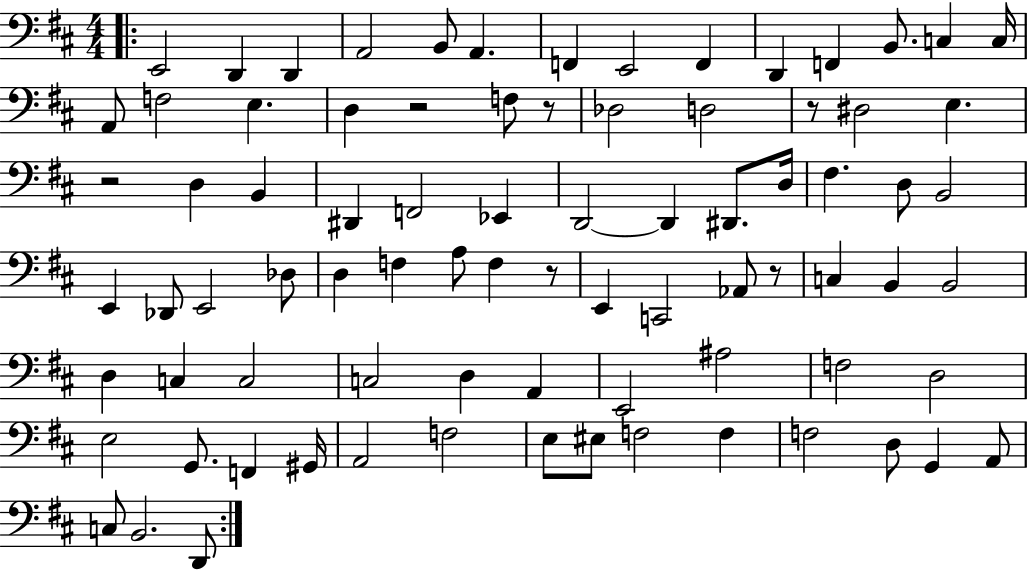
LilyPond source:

{
  \clef bass
  \numericTimeSignature
  \time 4/4
  \key d \major
  \repeat volta 2 { \bar ".|:" e,2 d,4 d,4 | a,2 b,8 a,4. | f,4 e,2 f,4 | d,4 f,4 b,8. c4 c16 | \break a,8 f2 e4. | d4 r2 f8 r8 | des2 d2 | r8 dis2 e4. | \break r2 d4 b,4 | dis,4 f,2 ees,4 | d,2~ d,4 dis,8. d16 | fis4. d8 b,2 | \break e,4 des,8 e,2 des8 | d4 f4 a8 f4 r8 | e,4 c,2 aes,8 r8 | c4 b,4 b,2 | \break d4 c4 c2 | c2 d4 a,4 | e,2 ais2 | f2 d2 | \break e2 g,8. f,4 gis,16 | a,2 f2 | e8 eis8 f2 f4 | f2 d8 g,4 a,8 | \break c8 b,2. d,8 | }
}